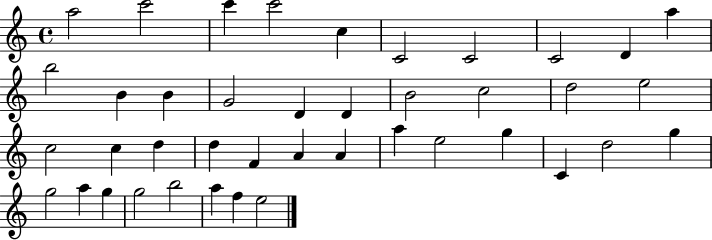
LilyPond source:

{
  \clef treble
  \time 4/4
  \defaultTimeSignature
  \key c \major
  a''2 c'''2 | c'''4 c'''2 c''4 | c'2 c'2 | c'2 d'4 a''4 | \break b''2 b'4 b'4 | g'2 d'4 d'4 | b'2 c''2 | d''2 e''2 | \break c''2 c''4 d''4 | d''4 f'4 a'4 a'4 | a''4 e''2 g''4 | c'4 d''2 g''4 | \break g''2 a''4 g''4 | g''2 b''2 | a''4 f''4 e''2 | \bar "|."
}